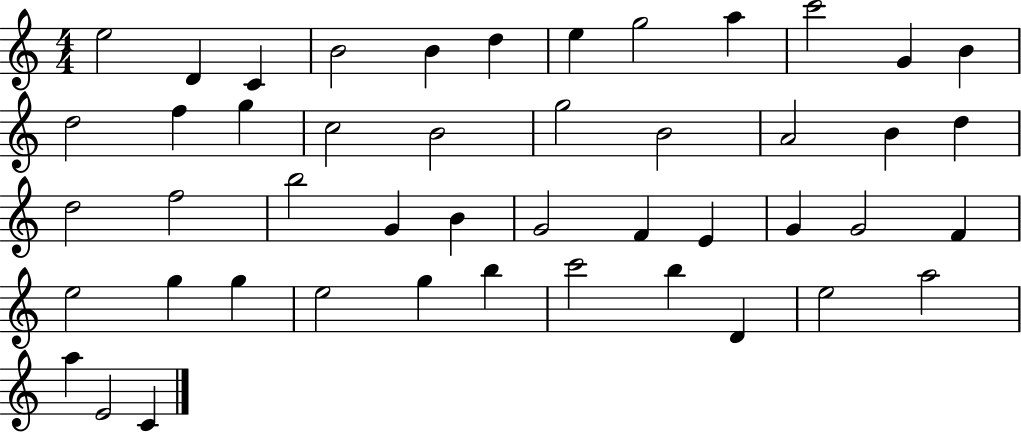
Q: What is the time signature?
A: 4/4